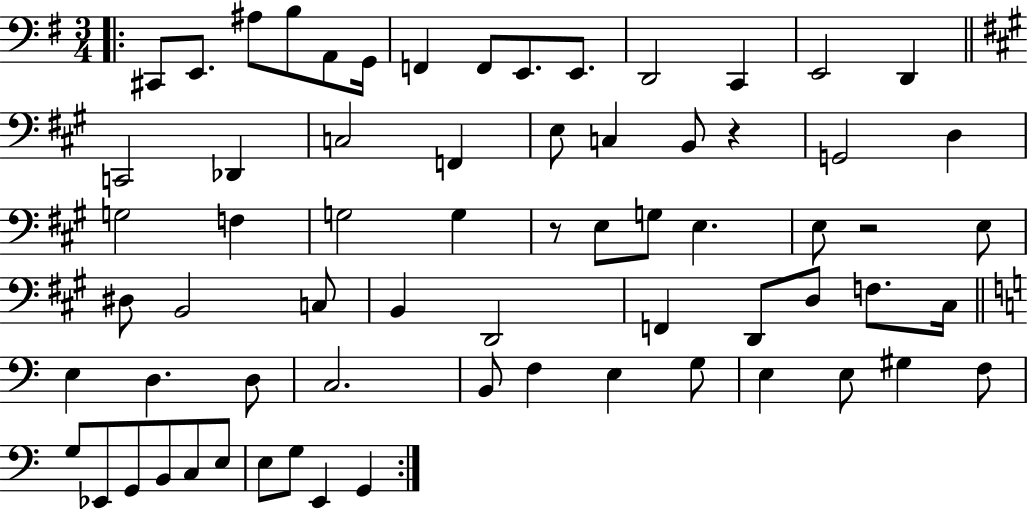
C#2/e E2/e. A#3/e B3/e A2/e G2/s F2/q F2/e E2/e. E2/e. D2/h C2/q E2/h D2/q C2/h Db2/q C3/h F2/q E3/e C3/q B2/e R/q G2/h D3/q G3/h F3/q G3/h G3/q R/e E3/e G3/e E3/q. E3/e R/h E3/e D#3/e B2/h C3/e B2/q D2/h F2/q D2/e D3/e F3/e. C#3/s E3/q D3/q. D3/e C3/h. B2/e F3/q E3/q G3/e E3/q E3/e G#3/q F3/e G3/e Eb2/e G2/e B2/e C3/e E3/e E3/e G3/e E2/q G2/q